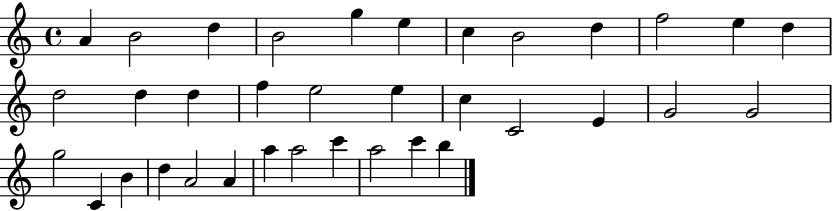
{
  \clef treble
  \time 4/4
  \defaultTimeSignature
  \key c \major
  a'4 b'2 d''4 | b'2 g''4 e''4 | c''4 b'2 d''4 | f''2 e''4 d''4 | \break d''2 d''4 d''4 | f''4 e''2 e''4 | c''4 c'2 e'4 | g'2 g'2 | \break g''2 c'4 b'4 | d''4 a'2 a'4 | a''4 a''2 c'''4 | a''2 c'''4 b''4 | \break \bar "|."
}